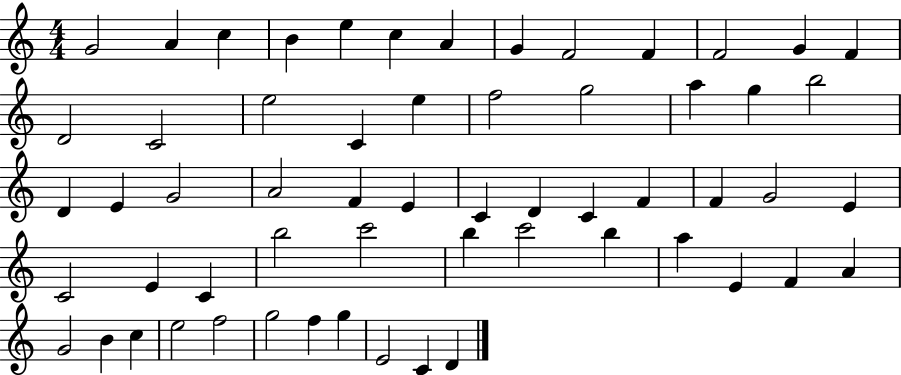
{
  \clef treble
  \numericTimeSignature
  \time 4/4
  \key c \major
  g'2 a'4 c''4 | b'4 e''4 c''4 a'4 | g'4 f'2 f'4 | f'2 g'4 f'4 | \break d'2 c'2 | e''2 c'4 e''4 | f''2 g''2 | a''4 g''4 b''2 | \break d'4 e'4 g'2 | a'2 f'4 e'4 | c'4 d'4 c'4 f'4 | f'4 g'2 e'4 | \break c'2 e'4 c'4 | b''2 c'''2 | b''4 c'''2 b''4 | a''4 e'4 f'4 a'4 | \break g'2 b'4 c''4 | e''2 f''2 | g''2 f''4 g''4 | e'2 c'4 d'4 | \break \bar "|."
}